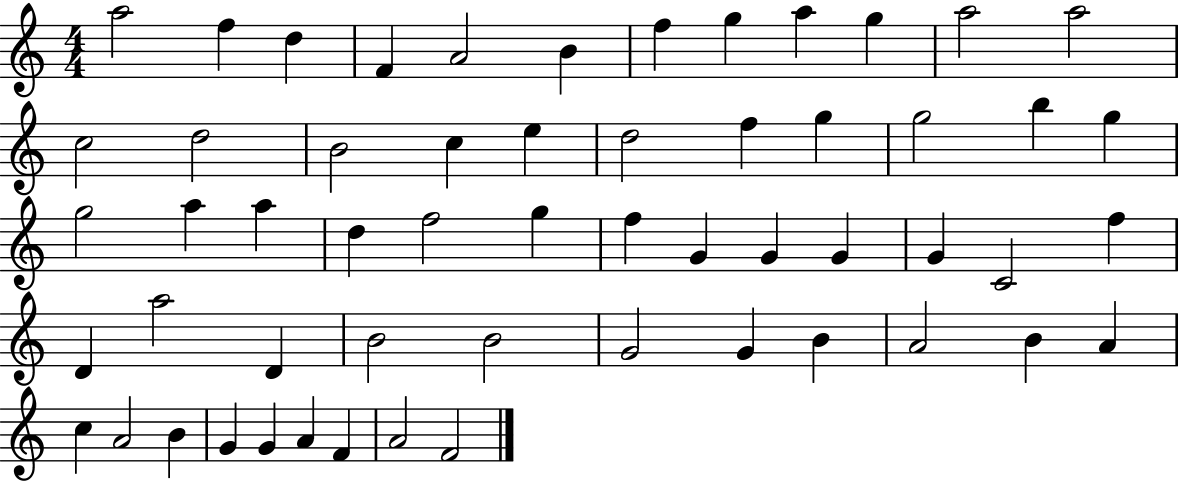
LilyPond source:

{
  \clef treble
  \numericTimeSignature
  \time 4/4
  \key c \major
  a''2 f''4 d''4 | f'4 a'2 b'4 | f''4 g''4 a''4 g''4 | a''2 a''2 | \break c''2 d''2 | b'2 c''4 e''4 | d''2 f''4 g''4 | g''2 b''4 g''4 | \break g''2 a''4 a''4 | d''4 f''2 g''4 | f''4 g'4 g'4 g'4 | g'4 c'2 f''4 | \break d'4 a''2 d'4 | b'2 b'2 | g'2 g'4 b'4 | a'2 b'4 a'4 | \break c''4 a'2 b'4 | g'4 g'4 a'4 f'4 | a'2 f'2 | \bar "|."
}